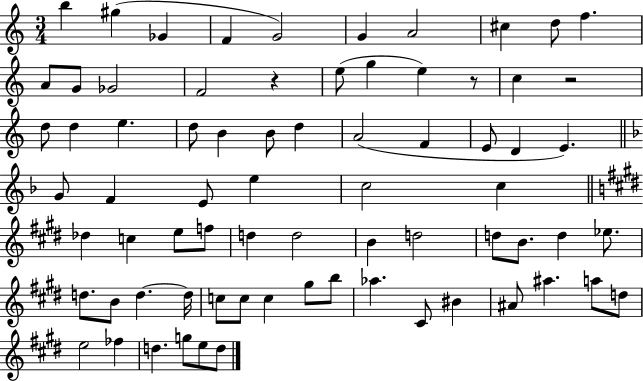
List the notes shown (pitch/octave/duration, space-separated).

B5/q G#5/q Gb4/q F4/q G4/h G4/q A4/h C#5/q D5/e F5/q. A4/e G4/e Gb4/h F4/h R/q E5/e G5/q E5/q R/e C5/q R/h D5/e D5/q E5/q. D5/e B4/q B4/e D5/q A4/h F4/q E4/e D4/q E4/q. G4/e F4/q E4/e E5/q C5/h C5/q Db5/q C5/q E5/e F5/e D5/q D5/h B4/q D5/h D5/e B4/e. D5/q Eb5/e. D5/e. B4/e D5/q. D5/s C5/e C5/e C5/q G#5/e B5/e Ab5/q. C#4/e B#4/q A#4/e A#5/q. A5/e D5/e E5/h Fb5/q D5/q. G5/e E5/e D5/e